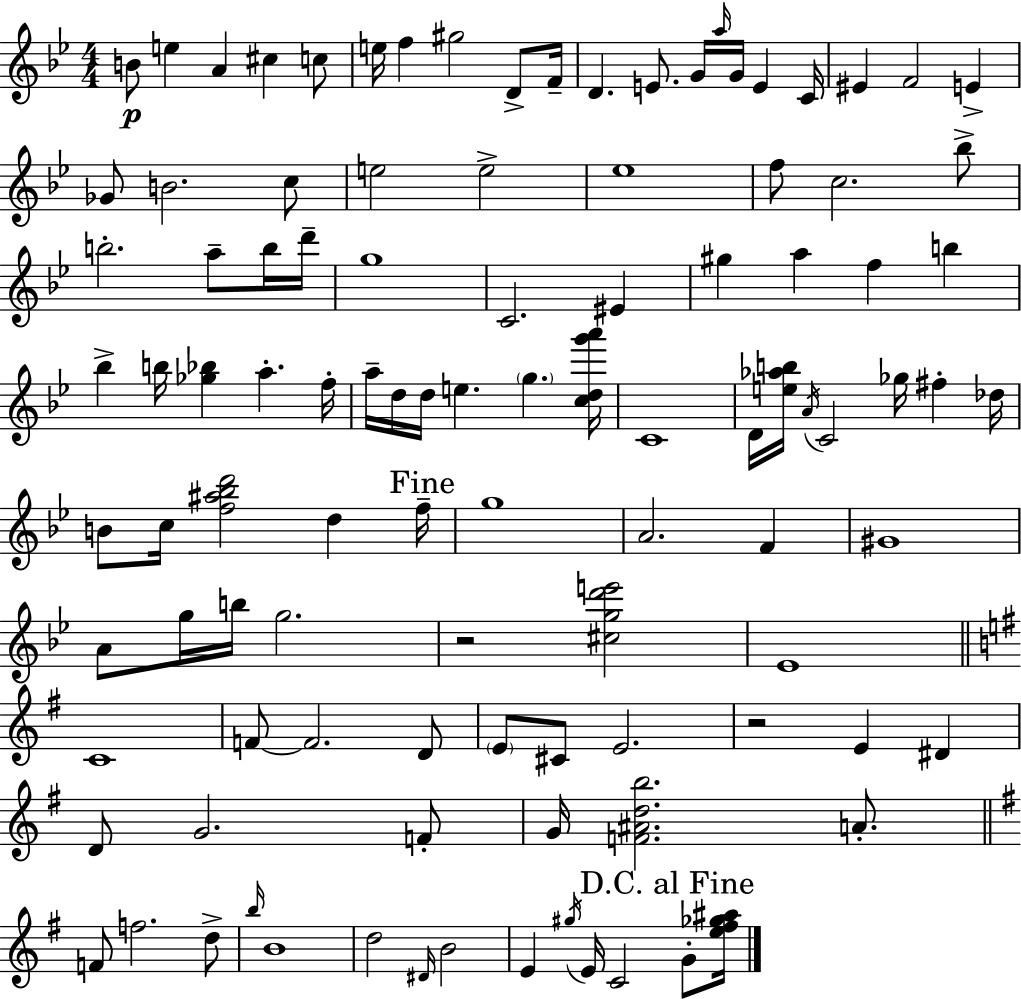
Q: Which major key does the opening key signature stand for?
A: Bb major